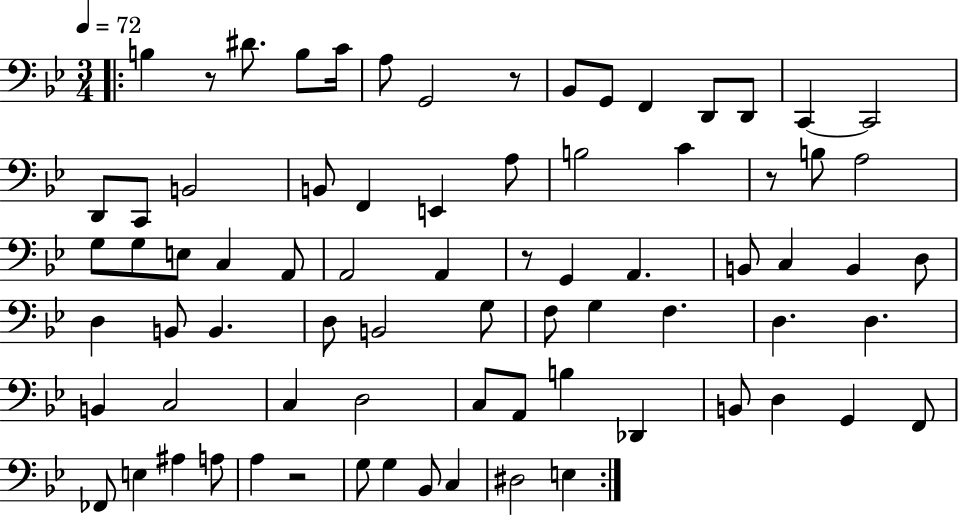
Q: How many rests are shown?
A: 5